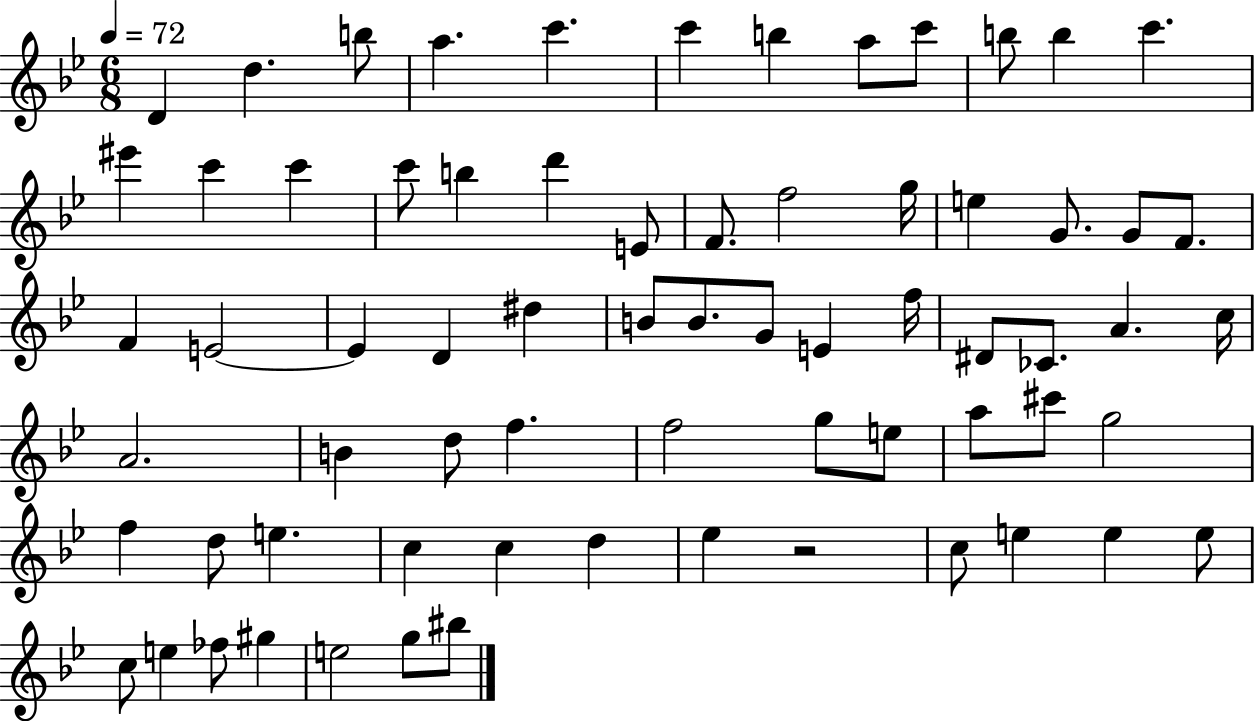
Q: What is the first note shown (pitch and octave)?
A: D4